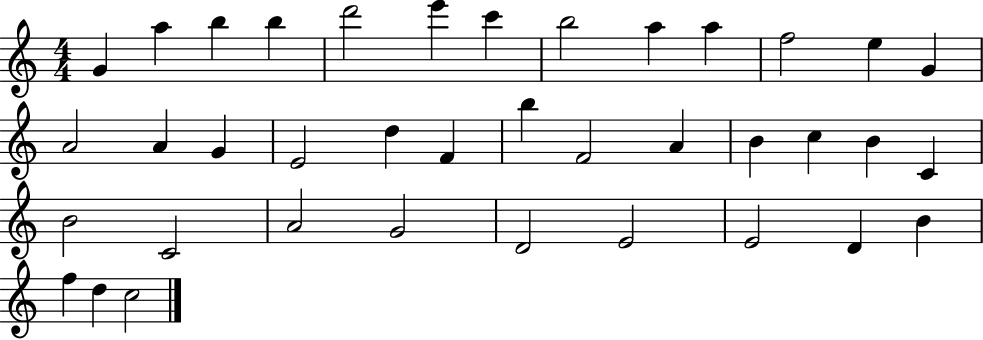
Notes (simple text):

G4/q A5/q B5/q B5/q D6/h E6/q C6/q B5/h A5/q A5/q F5/h E5/q G4/q A4/h A4/q G4/q E4/h D5/q F4/q B5/q F4/h A4/q B4/q C5/q B4/q C4/q B4/h C4/h A4/h G4/h D4/h E4/h E4/h D4/q B4/q F5/q D5/q C5/h